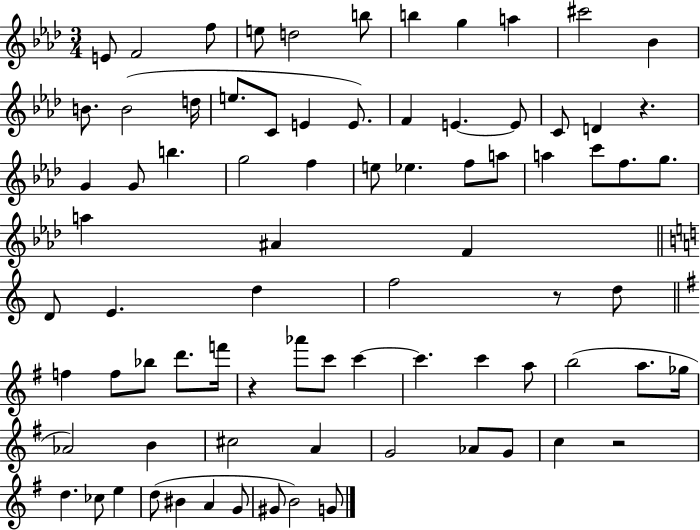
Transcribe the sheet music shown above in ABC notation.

X:1
T:
M:3/4
L:1/8
K:Ab
=E F4 f | =e =d4 =b | =b2 g2 =a2 | ^c'4 B2 |
=B3/2 (=B4 =d/2 | =e3/2 C =E2 =E3/2) | F2 =E3- =E | C =D2 z3 |
G2 G =b3 | g4 f2 | =e _e3 f =a | =a2 c' f3/2 g3/2 |
=a2 ^A2 F2 ||
K:Am
D E3 d2 | f4 z d ||
K:Em
=f2 =f _b d'3/2 =f'/2 | z2 _a' c' c'2- | c'3 c'2 a | (b4 a3/2 _g/2 |
_A4) B2 | ^c4 A2 | G4 _A G | c2 z4 |
d3 _c e2 | (d ^B2 A2 G | ^G B4) =G |]